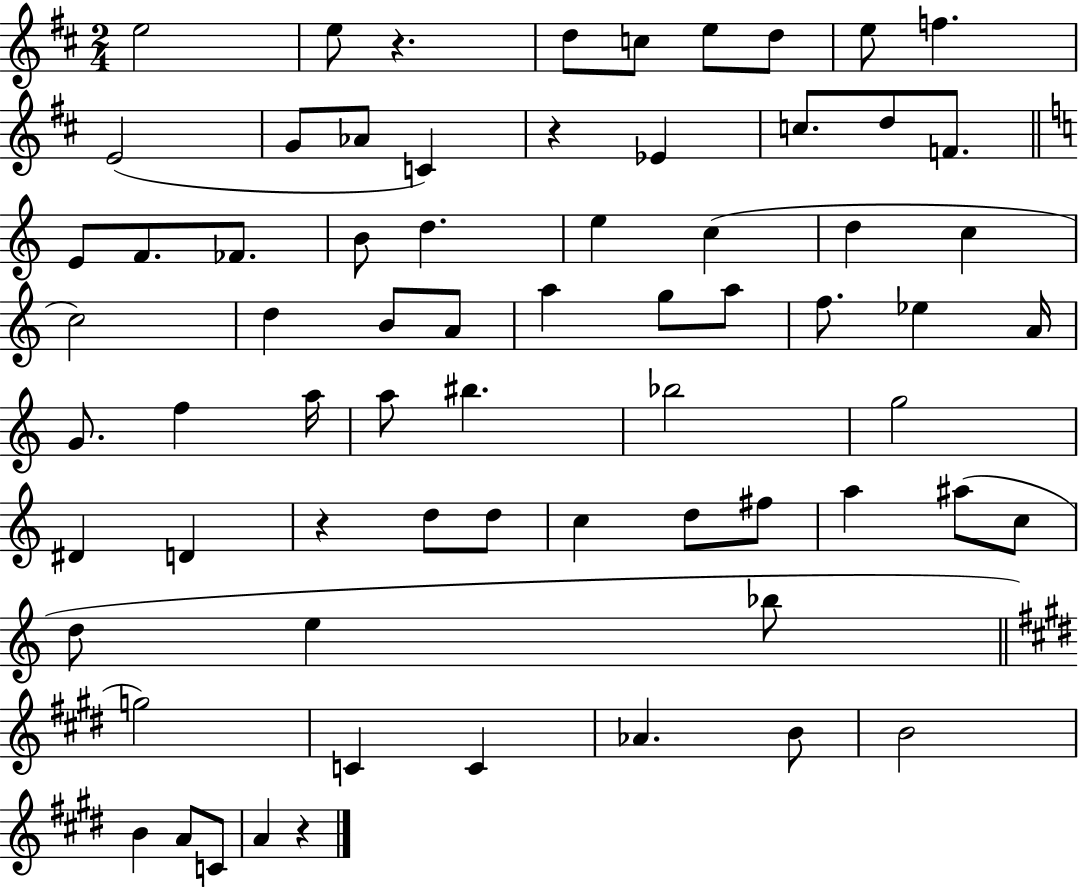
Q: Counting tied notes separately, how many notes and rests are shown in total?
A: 69